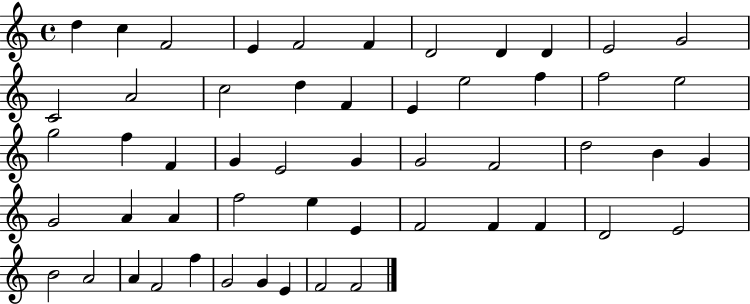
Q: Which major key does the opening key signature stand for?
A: C major